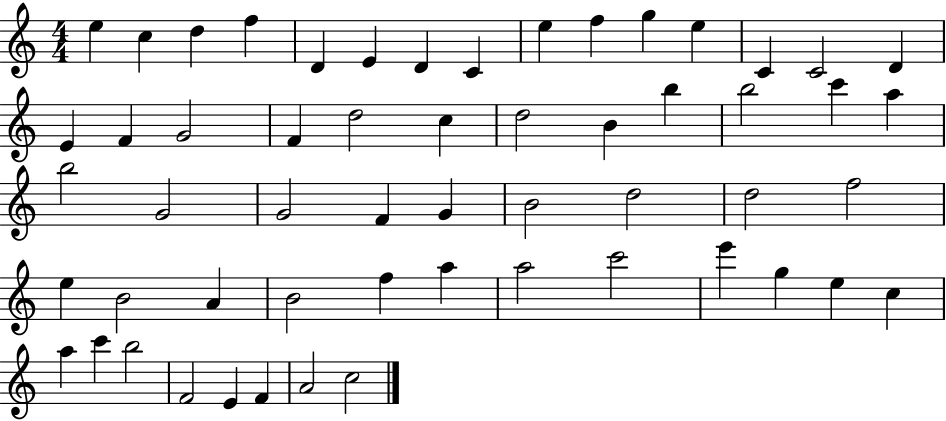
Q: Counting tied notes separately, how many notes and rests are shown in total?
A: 56